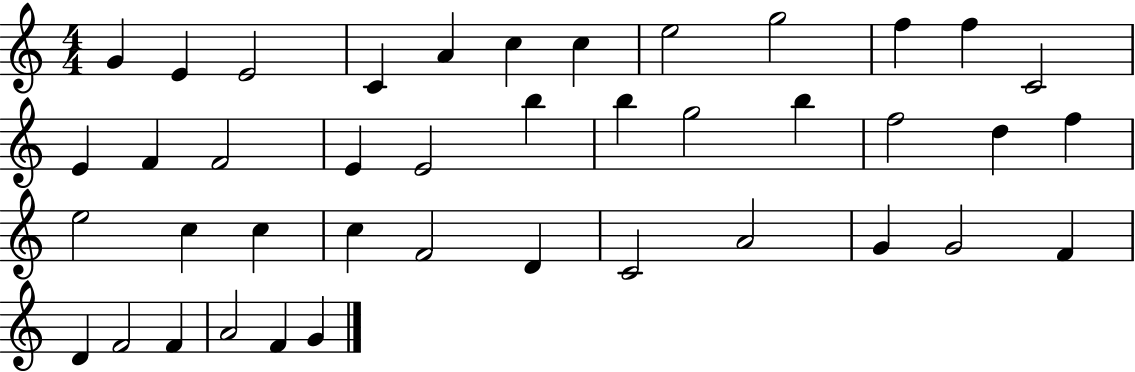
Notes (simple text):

G4/q E4/q E4/h C4/q A4/q C5/q C5/q E5/h G5/h F5/q F5/q C4/h E4/q F4/q F4/h E4/q E4/h B5/q B5/q G5/h B5/q F5/h D5/q F5/q E5/h C5/q C5/q C5/q F4/h D4/q C4/h A4/h G4/q G4/h F4/q D4/q F4/h F4/q A4/h F4/q G4/q